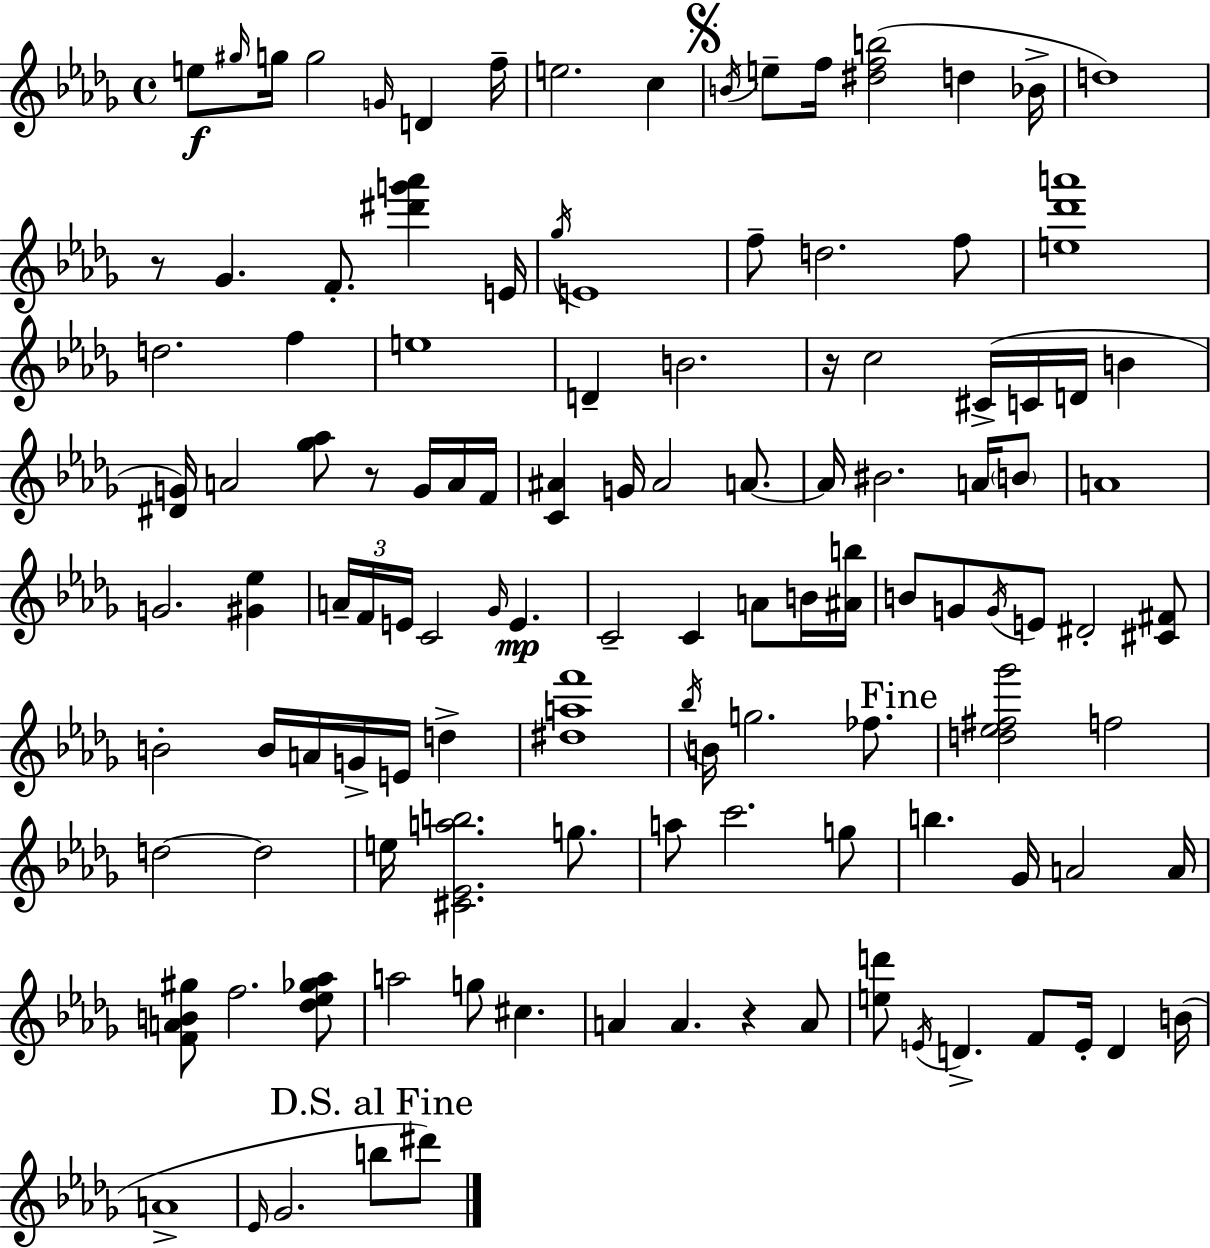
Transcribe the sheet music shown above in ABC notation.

X:1
T:
M:C
L:1/8
K:Bbm
!f!=e {^g/2} =g/2 =g4 {=G/2} =D2 !tenuto!f/2 | =e6 c2 !segno!| {/=B/2} !tenuto!=e f/2 ([^df=b]4 =d2 !accent!_B/2 | =d8) |
z G3 .F3/2 [^d'=g'a']2 =E/2 | {/g/2} =E8 | !tenuto!f =d6 f | [=ed'=a']8 |
=d6 f2 | =e8 | !tenuto!=D2 =B6 | z/2 c4 (!accent!^C/2 =C/2 =D/2 =B2 |
[^D=G]/2) =A4 [_g_a] z =G/2 =A/2 F/2 | [C^A]2 =G/2 ^A4 =A3/2- | =A/2 ^B6 =A/2 =B | =A8 |
=G6 [^Ge]2 | (3!tenuto!=A/2 F/2 =E/2 C4 {G/2} !mp!=E3 | !tenuto!C4 C2 =A =B/2 [^A=b]/2 | =B =G {/=G/2} =E .^D4 [^C^F] |
.=B4 =B/2 =A/2 !accent!=G/2 =E/2 !accent!=d2 | [^d=af']8 | {/b/2} =B/2 =g6 _f3/2 "^Fine"| [=de^fg']4 =f4 |
=d4- =d4 | =e/2 [^C_E=a=b]6 =g3/2 | =a c'6 =g | =b3 G/2 =A4 =A/2 |
[F=A=B^g] f6 [de_g_a] | =a4 =g ^c3 | =A2 =A3 z2 =A | [=e=d'] {/=E/2} !accent!=D3 F .=E/2 =D2 (=B/2 |
!accent!=A8 | {E/2} G6 =b ^d') "^D.S. al Fine"|]